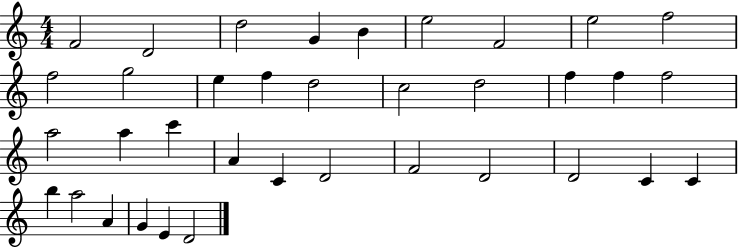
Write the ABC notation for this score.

X:1
T:
M:4/4
L:1/8
K:C
F4 D4 | d4 G2 B2 | e4 F4 | e4 f4 |
f4 g4 | e2 f2 d4 | c4 d4 | f2 f2 f4 |
a4 a2 c'2 | A2 C2 D4 | F4 D4 | D4 C2 C2 |
b2 a4 A2 | G2 E2 D4 |]